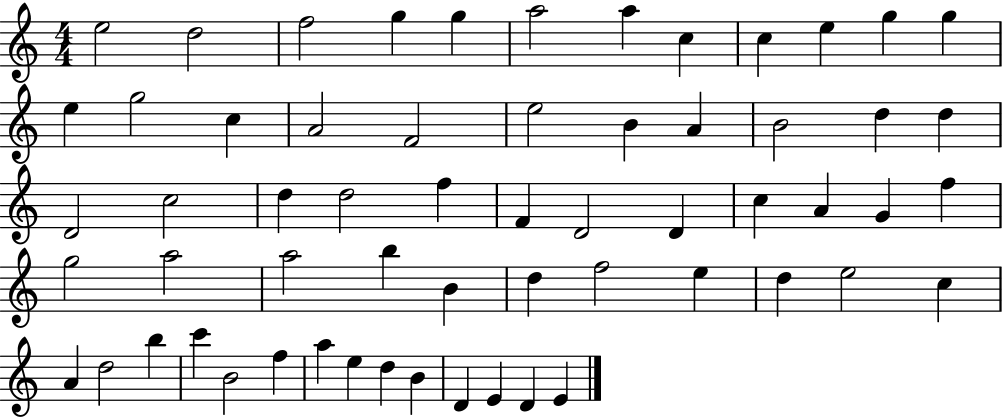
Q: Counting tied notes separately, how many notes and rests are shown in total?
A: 60